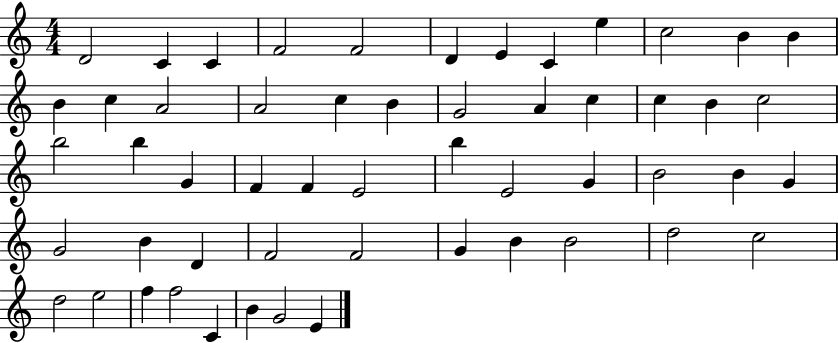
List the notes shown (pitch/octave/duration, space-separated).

D4/h C4/q C4/q F4/h F4/h D4/q E4/q C4/q E5/q C5/h B4/q B4/q B4/q C5/q A4/h A4/h C5/q B4/q G4/h A4/q C5/q C5/q B4/q C5/h B5/h B5/q G4/q F4/q F4/q E4/h B5/q E4/h G4/q B4/h B4/q G4/q G4/h B4/q D4/q F4/h F4/h G4/q B4/q B4/h D5/h C5/h D5/h E5/h F5/q F5/h C4/q B4/q G4/h E4/q